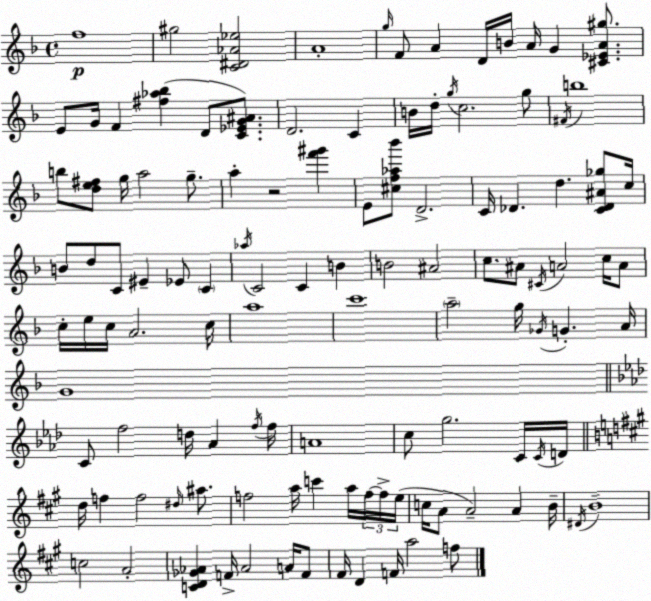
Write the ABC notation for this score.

X:1
T:
M:C
L:1/8
K:Dm
!p!f8 | ^g4 [C^D_A_e]4 | .A8 | {g/2} F A2 D/2 =B/2 A/2 G2 [^C_EA^g]3/2 |
E G/2 F2 ([^f_ab]2 D [C_EG^A]3/2) | D6 C2 | =B/2 .d/2 {/g/2} c6 g | {/^F/2} =b8 |
=b [de^f] g/2 a4 !tenuto!g3/2 | .a2 z4 [f'^g']2 | E [^cf_ab'] !accent!D6 | C/2 _D3 =d3 [C_D^A_g] c/2 |
=B d C !tenuto!^E2 _E C2 | {/_a/2} C4 C2 =B2 | =B4 ^A4 | c3/2 ^A {/^C/2} =A4 =c/2 =A |
.c/2 e/2 c/2 A6 c/2 | a8 | c'8 | !tenuto!a4 g/2 {/_G/2} .=G3 A/2 |
G8 ||
K:Ab
C f4 =d/2 A2 {/f/2} f/2 | =A8 | c g6 C/2 {/C/2} =D/2 ||
K:A
d/2 =f2 =f4 {^d/2} ^a3/2 | =f4 a/2 =c'2 a/2 (3=f/2- !accent!=f/2 (e/2 | =c/2 A !tenuto!A4) A2 !tenuto!B/2 | {/^D/2} !tenuto!B8 |
=c4 .A4 | [=CD_G_A]2 !accent!=F/2 _A4 =A/2 =F | F/2 D2 =F/2 a4 =f |]